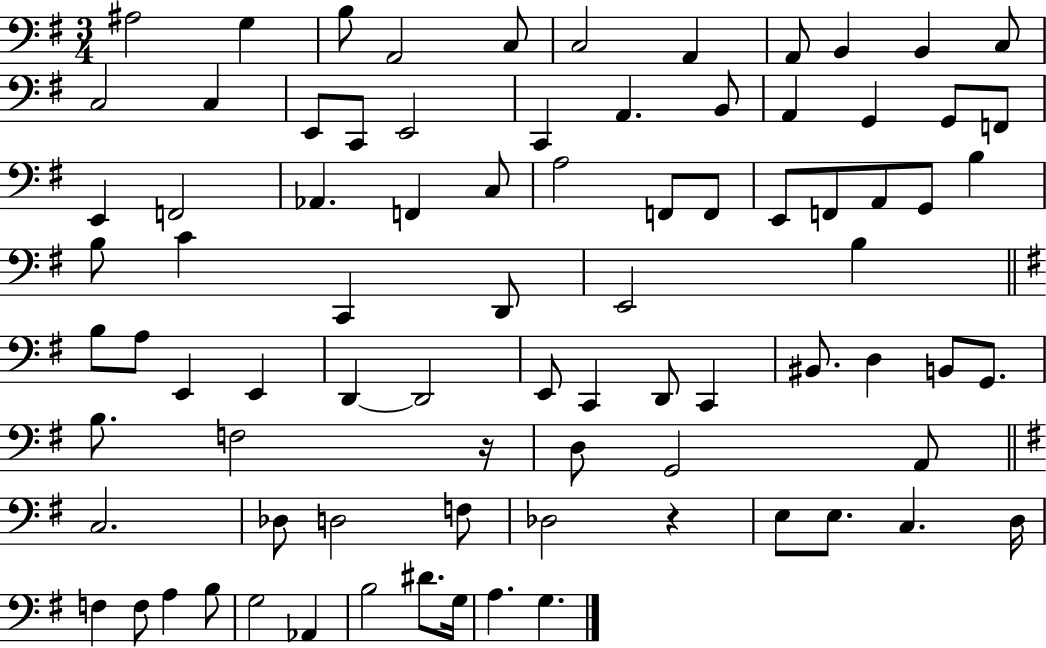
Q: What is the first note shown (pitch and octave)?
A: A#3